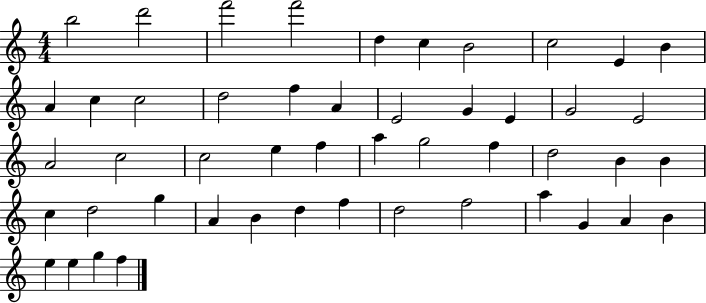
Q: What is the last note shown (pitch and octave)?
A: F5